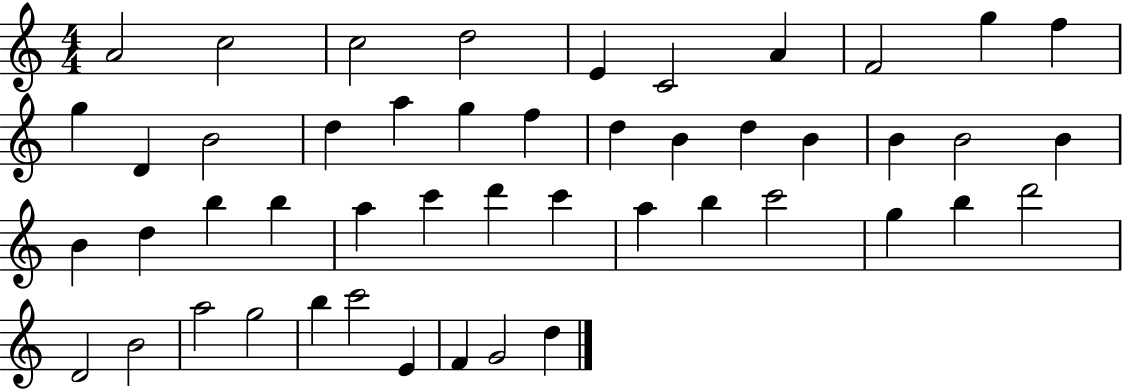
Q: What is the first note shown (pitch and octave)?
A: A4